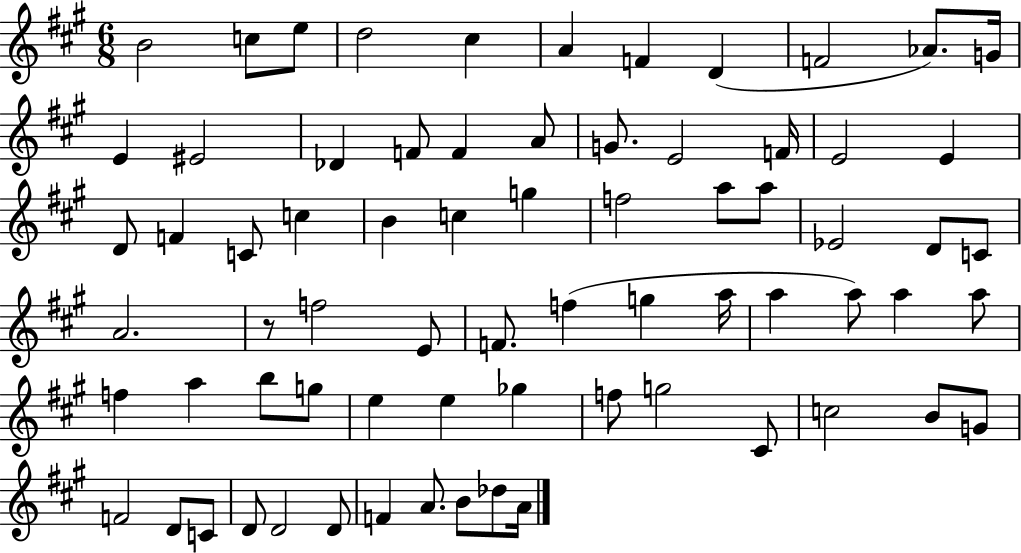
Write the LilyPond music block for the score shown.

{
  \clef treble
  \numericTimeSignature
  \time 6/8
  \key a \major
  b'2 c''8 e''8 | d''2 cis''4 | a'4 f'4 d'4( | f'2 aes'8.) g'16 | \break e'4 eis'2 | des'4 f'8 f'4 a'8 | g'8. e'2 f'16 | e'2 e'4 | \break d'8 f'4 c'8 c''4 | b'4 c''4 g''4 | f''2 a''8 a''8 | ees'2 d'8 c'8 | \break a'2. | r8 f''2 e'8 | f'8. f''4( g''4 a''16 | a''4 a''8) a''4 a''8 | \break f''4 a''4 b''8 g''8 | e''4 e''4 ges''4 | f''8 g''2 cis'8 | c''2 b'8 g'8 | \break f'2 d'8 c'8 | d'8 d'2 d'8 | f'4 a'8. b'8 des''8 a'16 | \bar "|."
}